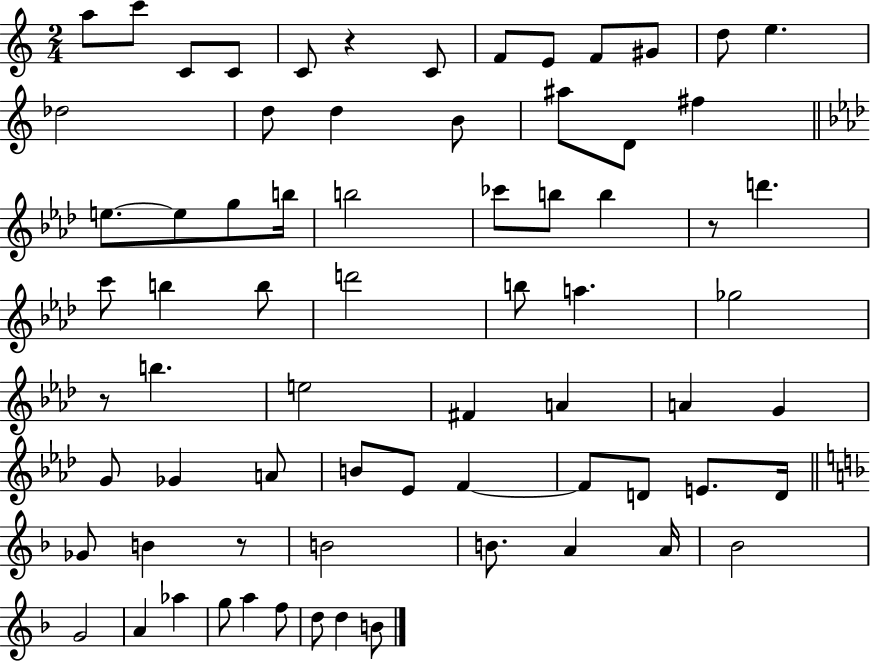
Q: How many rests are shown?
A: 4